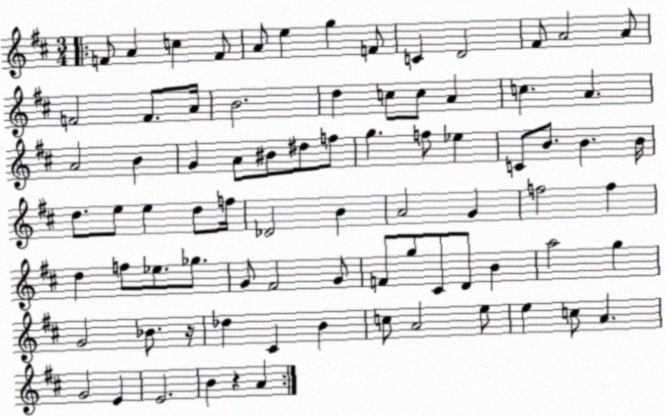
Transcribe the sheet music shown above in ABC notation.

X:1
T:
M:3/4
L:1/8
K:D
|: =F A2 =c2 =F | A e2 g2 =F | =C2 D4 | F A4 A |
=F4 =F3/2 A/2 | B6 | d2 =c =c A2 | =c3 A3 |
A4 B2 | G2 A ^B ^d =f | g3 =f _e2 | =C B3/2 B3 B/2 |
d3/2 e e2 d =f/2 | _D4 B2 | A4 G2 | =f4 =f2 |
d2 =f _e3/2 _g3/2 | G F4 G | =F g C D B2 | a4 g2 |
G4 _B3/2 z/2 | _d2 C2 B2 | =c A4 e | e2 =c A3 |
G4 E2 | E6 | B2 z2 A2 :|